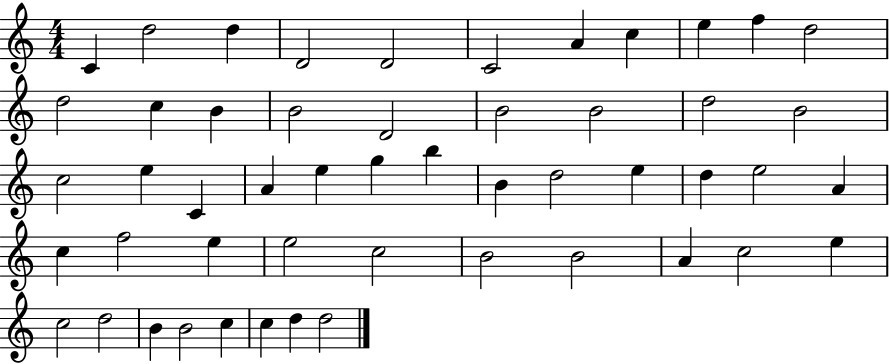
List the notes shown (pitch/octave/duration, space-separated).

C4/q D5/h D5/q D4/h D4/h C4/h A4/q C5/q E5/q F5/q D5/h D5/h C5/q B4/q B4/h D4/h B4/h B4/h D5/h B4/h C5/h E5/q C4/q A4/q E5/q G5/q B5/q B4/q D5/h E5/q D5/q E5/h A4/q C5/q F5/h E5/q E5/h C5/h B4/h B4/h A4/q C5/h E5/q C5/h D5/h B4/q B4/h C5/q C5/q D5/q D5/h